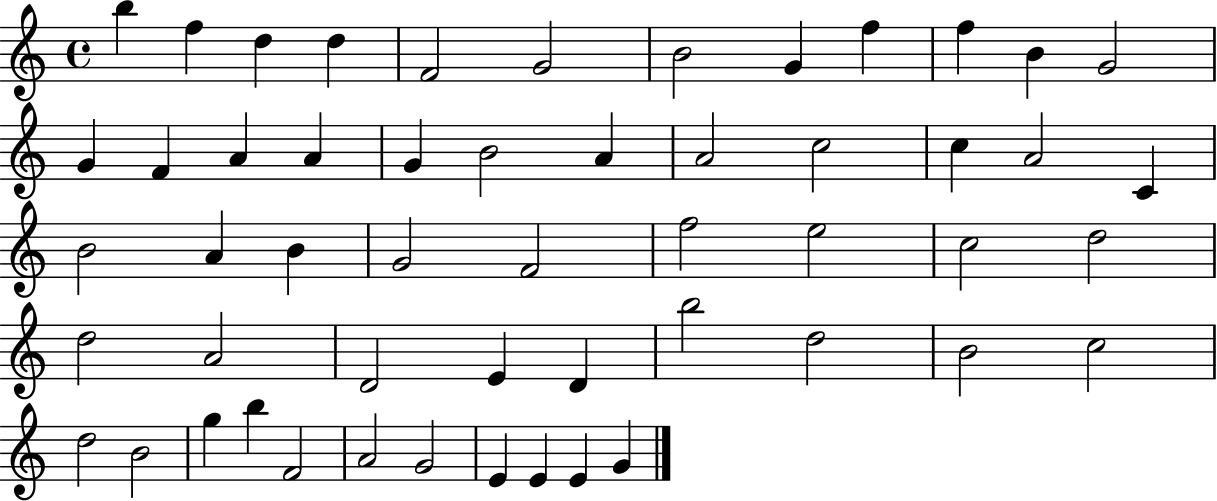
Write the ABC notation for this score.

X:1
T:
M:C
L:1/8
K:C
b2 f2 d2 d2 | F4 G4 | B4 G2 f2 | f2 B2 G4 |
G2 F2 A2 A2 | G2 B4 A2 | A4 c4 | c2 A4 C2 |
B4 A2 B2 | G4 F4 | f4 e4 | c4 d4 |
d4 A4 | D4 E2 D2 | b4 d4 | B4 c4 |
d4 B4 | g2 b2 F4 | A4 G4 | E2 E2 E2 G2 |]